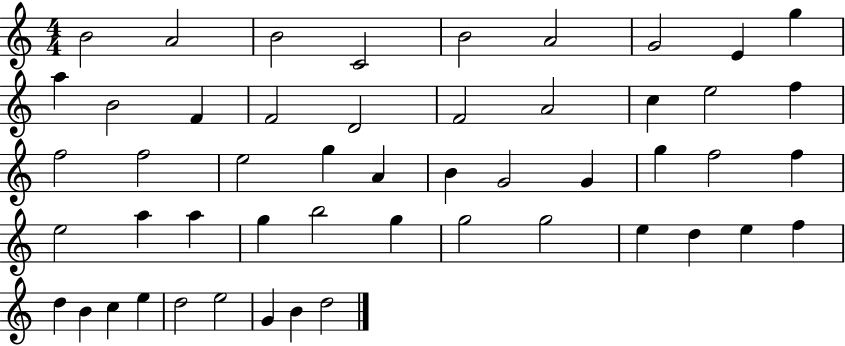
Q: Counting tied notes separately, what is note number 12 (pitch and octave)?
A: F4